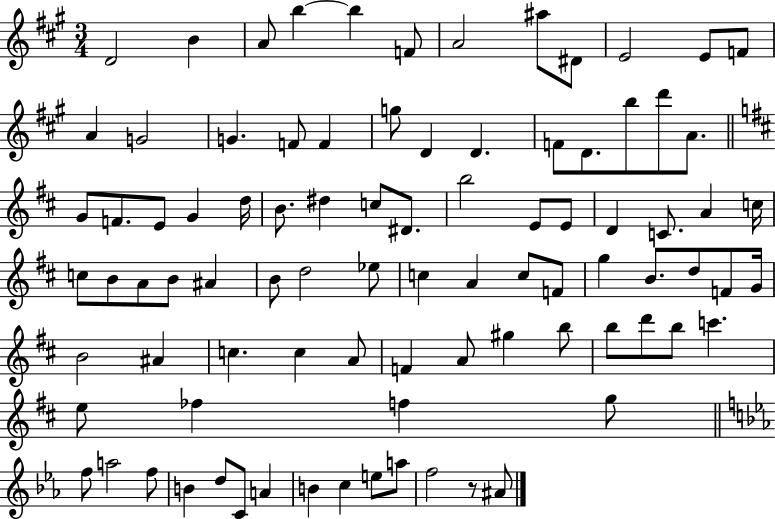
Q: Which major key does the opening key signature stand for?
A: A major